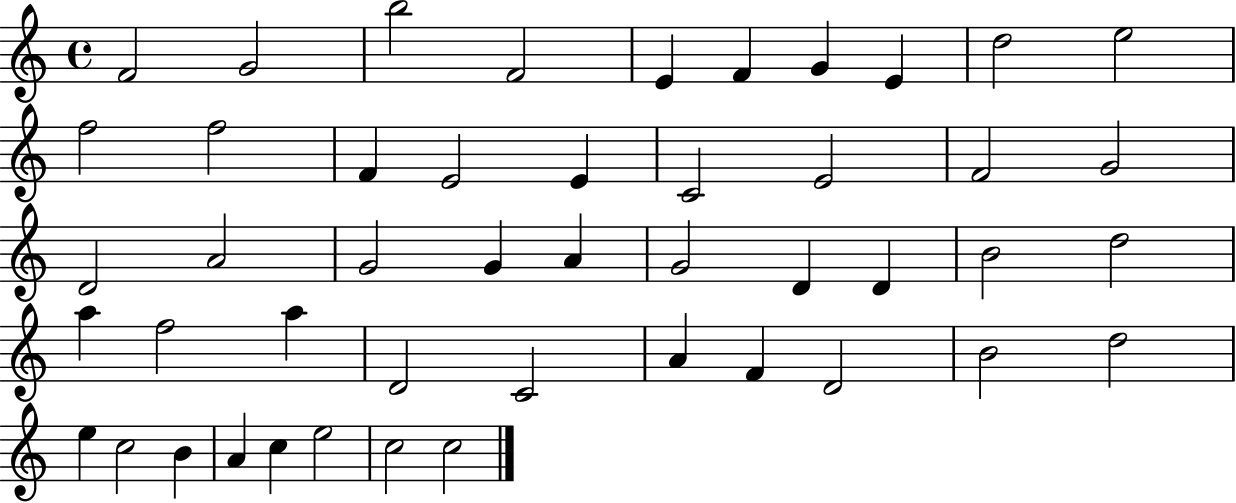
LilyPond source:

{
  \clef treble
  \time 4/4
  \defaultTimeSignature
  \key c \major
  f'2 g'2 | b''2 f'2 | e'4 f'4 g'4 e'4 | d''2 e''2 | \break f''2 f''2 | f'4 e'2 e'4 | c'2 e'2 | f'2 g'2 | \break d'2 a'2 | g'2 g'4 a'4 | g'2 d'4 d'4 | b'2 d''2 | \break a''4 f''2 a''4 | d'2 c'2 | a'4 f'4 d'2 | b'2 d''2 | \break e''4 c''2 b'4 | a'4 c''4 e''2 | c''2 c''2 | \bar "|."
}